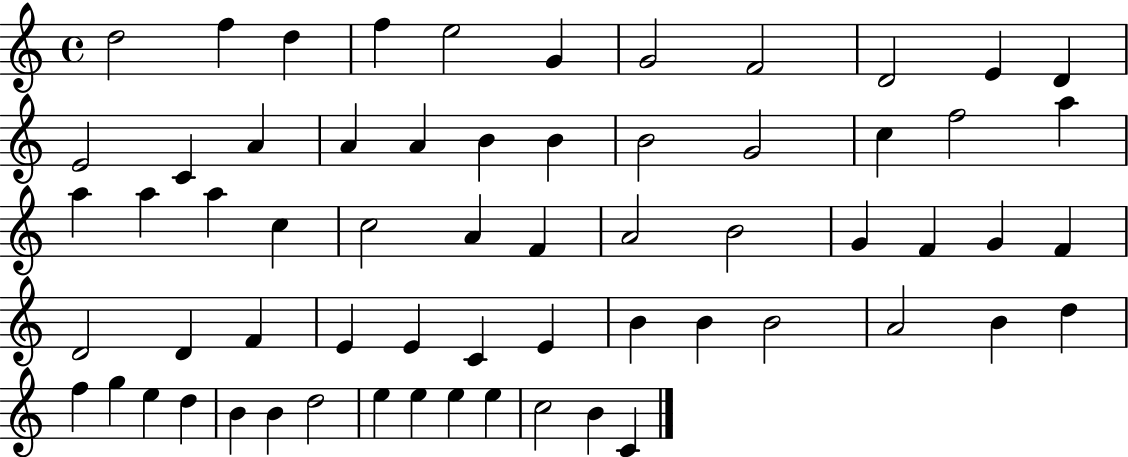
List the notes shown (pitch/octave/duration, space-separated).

D5/h F5/q D5/q F5/q E5/h G4/q G4/h F4/h D4/h E4/q D4/q E4/h C4/q A4/q A4/q A4/q B4/q B4/q B4/h G4/h C5/q F5/h A5/q A5/q A5/q A5/q C5/q C5/h A4/q F4/q A4/h B4/h G4/q F4/q G4/q F4/q D4/h D4/q F4/q E4/q E4/q C4/q E4/q B4/q B4/q B4/h A4/h B4/q D5/q F5/q G5/q E5/q D5/q B4/q B4/q D5/h E5/q E5/q E5/q E5/q C5/h B4/q C4/q